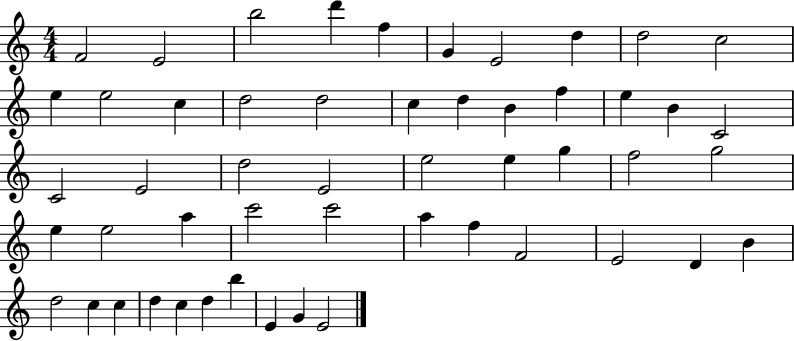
{
  \clef treble
  \numericTimeSignature
  \time 4/4
  \key c \major
  f'2 e'2 | b''2 d'''4 f''4 | g'4 e'2 d''4 | d''2 c''2 | \break e''4 e''2 c''4 | d''2 d''2 | c''4 d''4 b'4 f''4 | e''4 b'4 c'2 | \break c'2 e'2 | d''2 e'2 | e''2 e''4 g''4 | f''2 g''2 | \break e''4 e''2 a''4 | c'''2 c'''2 | a''4 f''4 f'2 | e'2 d'4 b'4 | \break d''2 c''4 c''4 | d''4 c''4 d''4 b''4 | e'4 g'4 e'2 | \bar "|."
}